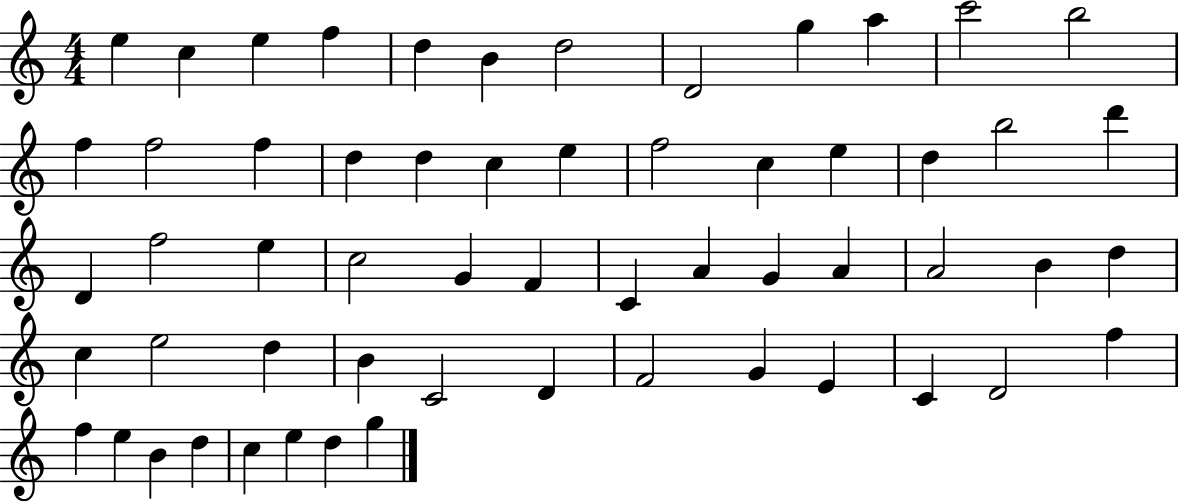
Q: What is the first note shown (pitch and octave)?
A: E5